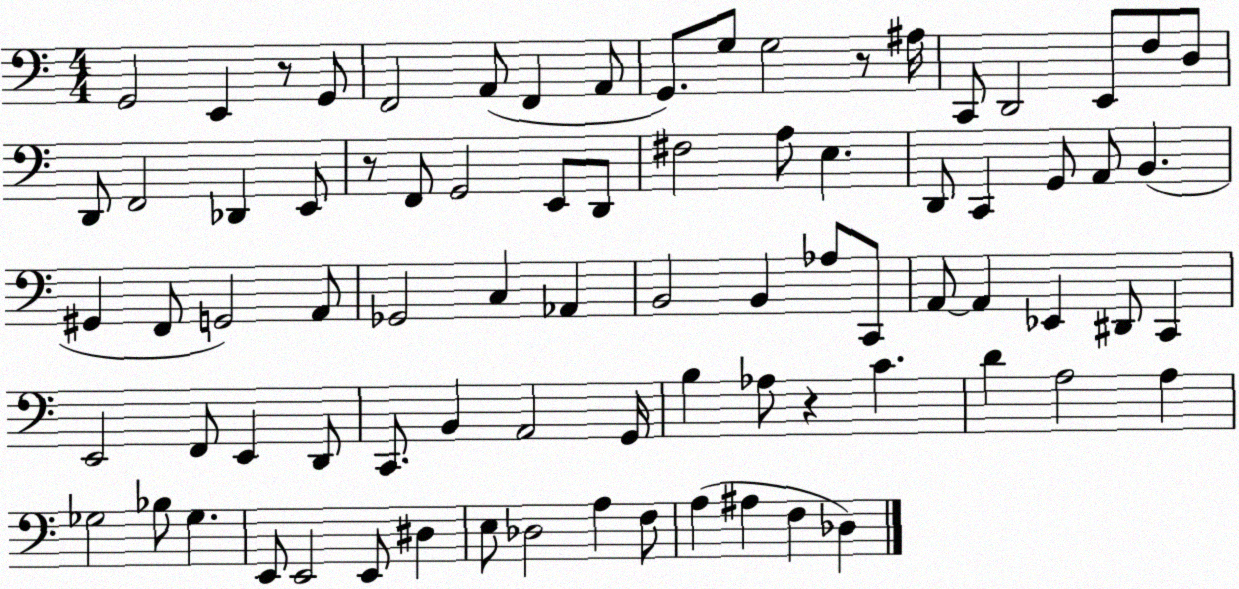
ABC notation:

X:1
T:
M:4/4
L:1/8
K:C clef=bass
G,,4 E,,2 z G,, | F,,4 (A,, F,,2 A,, | G,,3/2) G, G,4 z ^A,/2 | C,, D,,4 E,, F, D, |
D,, F,,4 _D,,2 E,, | z F,, G,,4 E,, D,, | ^F,4 A, E,3 | D,, C,,2 G,, A,, (B,,3 |
^G,,2 F,, =G,,4) A,, | _G,,4 C,2 _A,,2 | B,,4 B,,2 _A, C,, | A,,- A,,2 _E,,2 ^D,, C,,2 |
E,,4 F,, E,,2 D,, | C,,3/2 B,,2 A,,4 G,,/2 | B,2 _A, z2 C3 | D2 A,4 A,2 |
_G,4 _B, _G,3 | E,, E,,4 E,, ^D,2 | E, _D,4 A,2 F, | (A,2 ^A,2 F,2 _D,2) |]